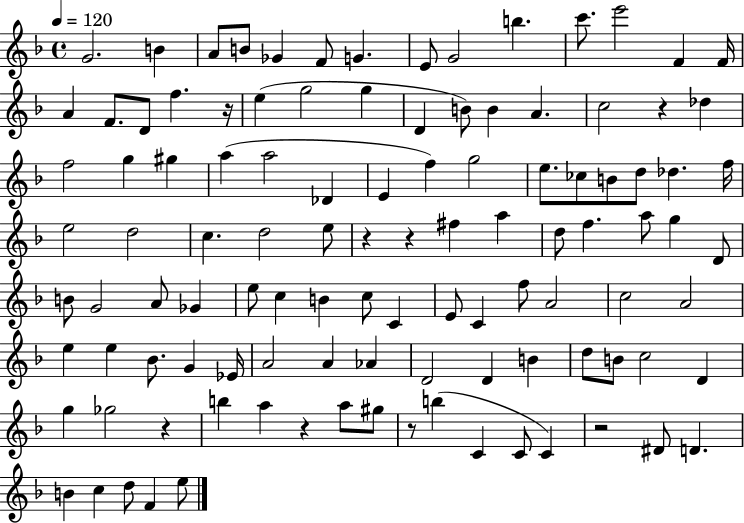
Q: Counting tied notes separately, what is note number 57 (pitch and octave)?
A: A4